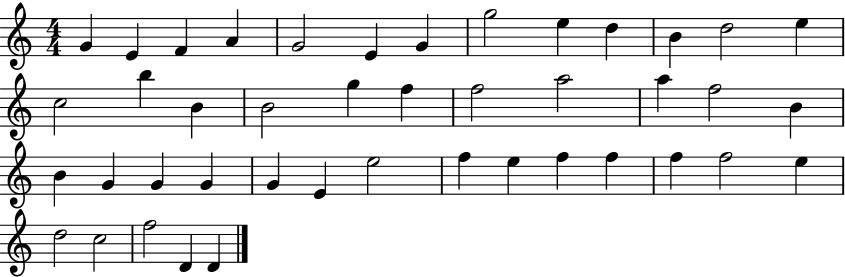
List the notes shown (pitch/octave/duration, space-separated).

G4/q E4/q F4/q A4/q G4/h E4/q G4/q G5/h E5/q D5/q B4/q D5/h E5/q C5/h B5/q B4/q B4/h G5/q F5/q F5/h A5/h A5/q F5/h B4/q B4/q G4/q G4/q G4/q G4/q E4/q E5/h F5/q E5/q F5/q F5/q F5/q F5/h E5/q D5/h C5/h F5/h D4/q D4/q